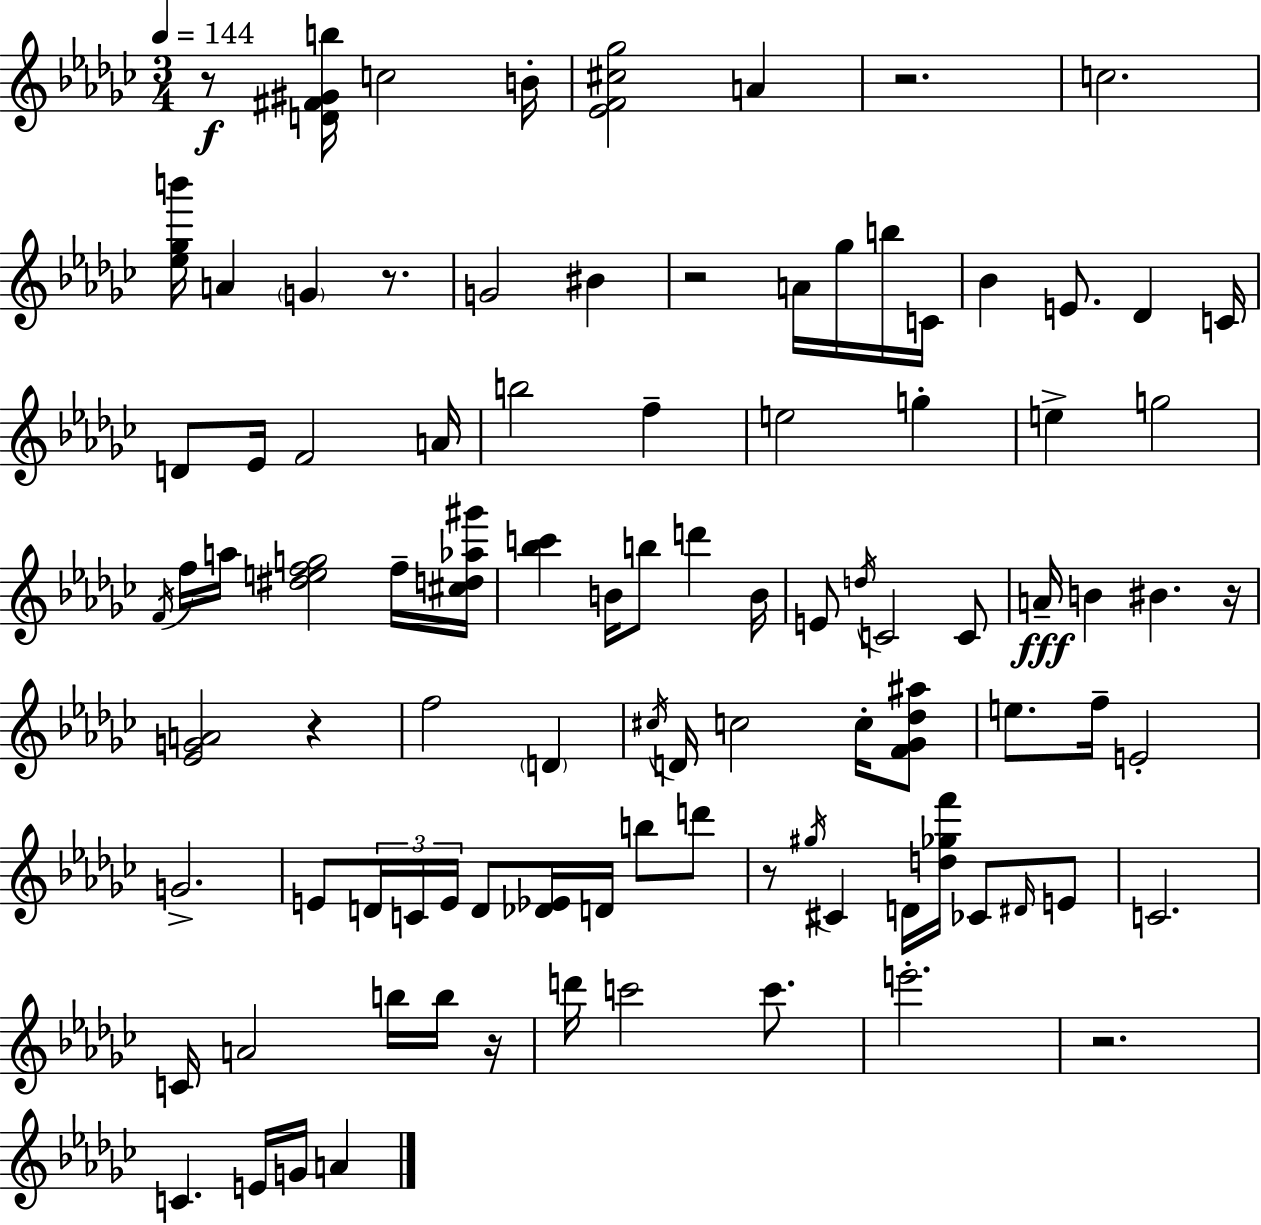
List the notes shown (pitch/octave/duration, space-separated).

R/e [D4,F#4,G#4,B5]/s C5/h B4/s [Eb4,F4,C#5,Gb5]/h A4/q R/h. C5/h. [Eb5,Gb5,B6]/s A4/q G4/q R/e. G4/h B#4/q R/h A4/s Gb5/s B5/s C4/s Bb4/q E4/e. Db4/q C4/s D4/e Eb4/s F4/h A4/s B5/h F5/q E5/h G5/q E5/q G5/h {F4/s} F5/s A5/s [D#5,E5,F5,G5]/h F5/s [C#5,D5,Ab5,G#6]/s [Bb5,C6]/q B4/s B5/e D6/q B4/s E4/e {D5/s} C4/h C4/e A4/s B4/q B#4/q. R/s [Eb4,G4,A4]/h R/q F5/h D4/q {C#5/s} D4/s C5/h C5/s [F4,Gb4,Db5,A#5]/e E5/e. F5/s E4/h G4/h. E4/e 3(D4/s C4/s E4/s) D4/e [Db4,Eb4]/s D4/s B5/e D6/e R/e {G#5/s} C#4/q D4/s [D5,Gb5,F6]/s Cb4/e {D#4/s} E4/e C4/h. C4/s A4/h B5/s B5/s R/s D6/s C6/h C6/e. E6/h. R/h. C4/q. E4/s G4/s A4/q